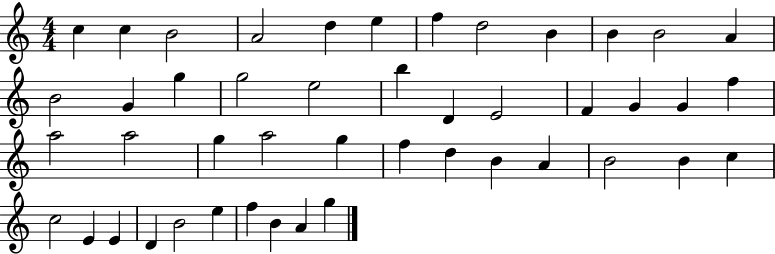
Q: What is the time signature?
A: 4/4